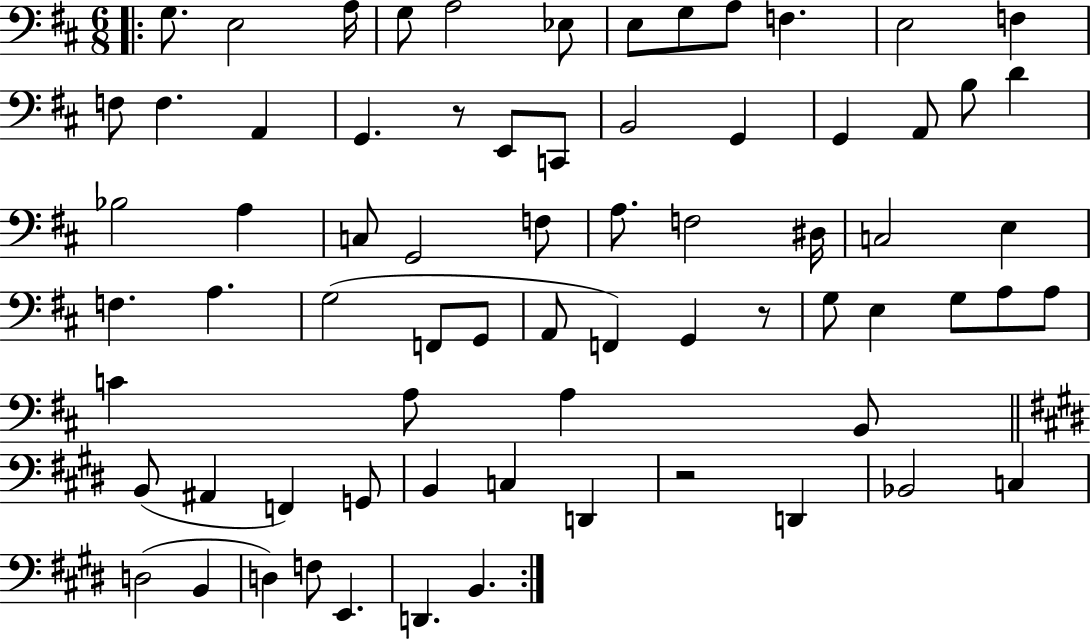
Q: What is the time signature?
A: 6/8